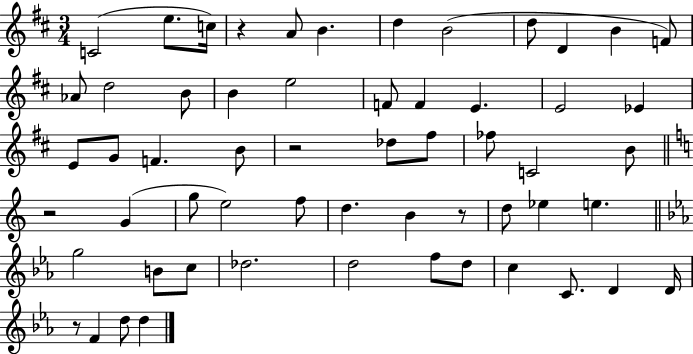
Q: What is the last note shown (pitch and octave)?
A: D5